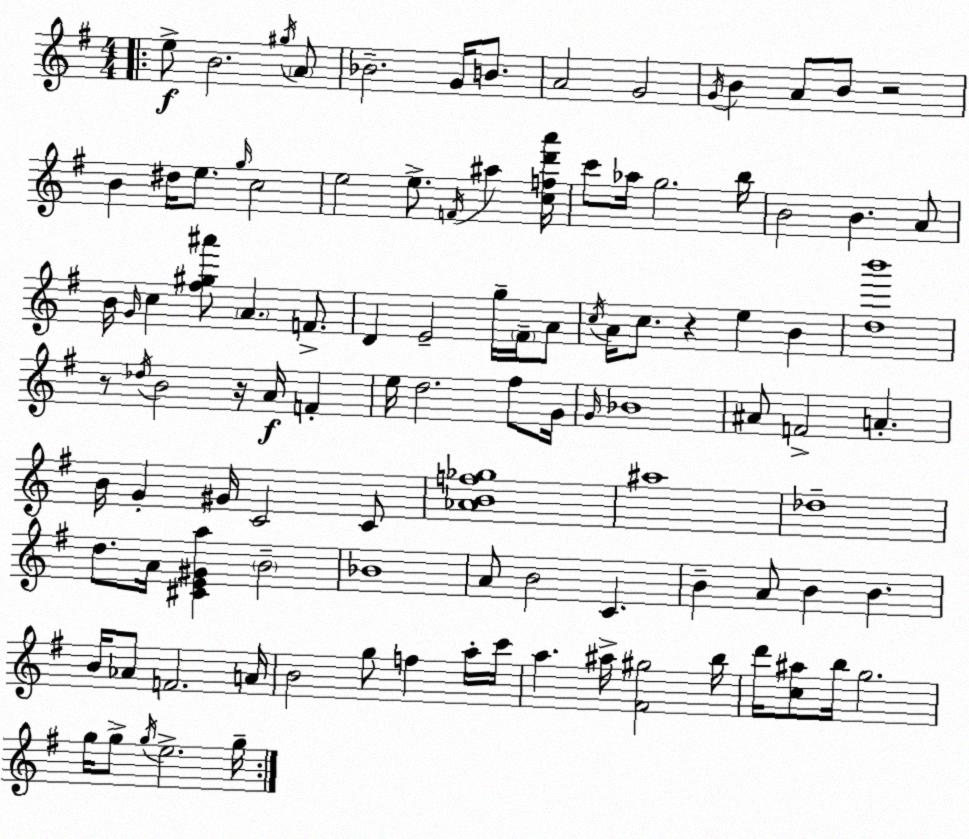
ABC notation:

X:1
T:
M:4/4
L:1/8
K:Em
|: !f!!accent!e B6 {/^g/2} A | !tenuto!_B6 G/2 =B3/2 | A4 G4 | {/G/2} B2 A B z4 |
B2 ^d/2 e3/2 {g/2} c4 | e4 !accent!e3/2 {/=F/2} ^a2 [c=fd'=a']/2 | c' _a/2 g6 b/2 | B4 B3 A |
B/2 {G/2} c2 [f^g^a'] =A3 !accent!=F3/2 | D2 !tenuto!E4 !tenuto!g/2 !tenuto!F/2 A | {/c/2} A/2 c3/2 z2 e2 B2 | [db']8 |
z {/_d/2} B4 z/2 !f!A/2 .=F2 | e/2 d6 f G/2 | {G/2} _B8 | ^A !accent!=F4 .=A3 |
B/2 .G2 ^G/2 C4 C | [_AB=f_g]8 | ^a8 | !tenuto!_d8 |
d3/2 A/2 [^CE^Ga]2 !tenuto!B4 | _B8 | A B4 C3 | !tenuto!B2 A B2 B3 |
B/2 _A =F6 =A/2 | B4 g =f2 .a/2 c'/2 | a3 !accent!^a/2 [F^g]4 b/2 | d'/2 [c^a] b/2 g6 |
g/2 !accent!g {/g/2} !accent!e6 !tenuto!g/2 :|